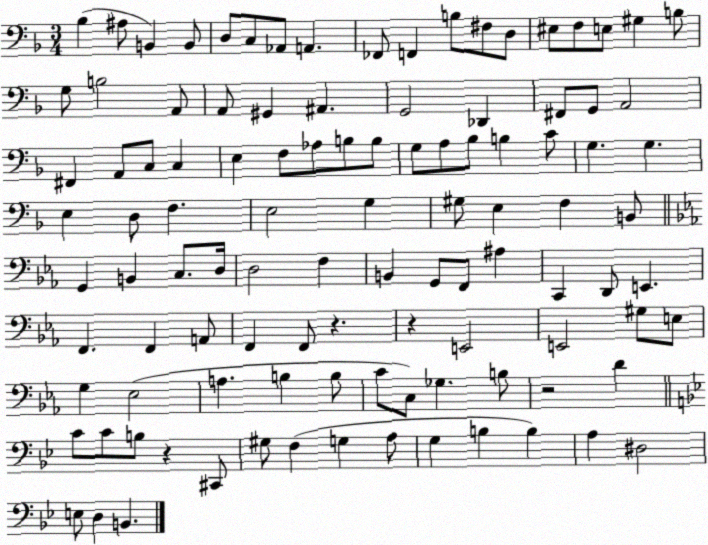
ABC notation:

X:1
T:
M:3/4
L:1/8
K:F clef=bass
(B,2 ^A, =B,,2) =B,, | D, C, _A,, =A,,3 | _F,, =F,,2 =B, ^F, D, | ^E, F, =E, ^G,2 =B, |
G, =B,4 A,, | A,, ^G,,2 ^A,,3 | G,,4 _D,,2 | ^F,, G,, A,,4 |
^F,,2 A,, C, C,2 | E,2 F, _A, =B, =B, | G, A, B, =B,2 C | G,3 G,3 |
E,2 D, F,3 | E,4 G,2 | ^G, E,2 F,2 =B,, ||
K:Cm clef=bass
G,,2 =B,,2 C,3/2 D,/2 | D,4 F,2 | =B,,2 G,, F,, ^A,2 | C,,2 D,, =E,,3 |
F,,3 F,,2 =A,, | F,,2 F,, z3 | z2 =E,,4 | =E,,4 ^G, =E, |
G,2 (E,4 | =A,3 =B,2 =B, | C C,) _G,3 =B, | z4 D2 ||
K:Bb clef=bass
C C =B, z2 ^C,, | ^G, (F,2 =G,2 A, | G,2 =B,2 =B,2) | A,2 ^D,4 |
=E, D,2 =B,,3 |]